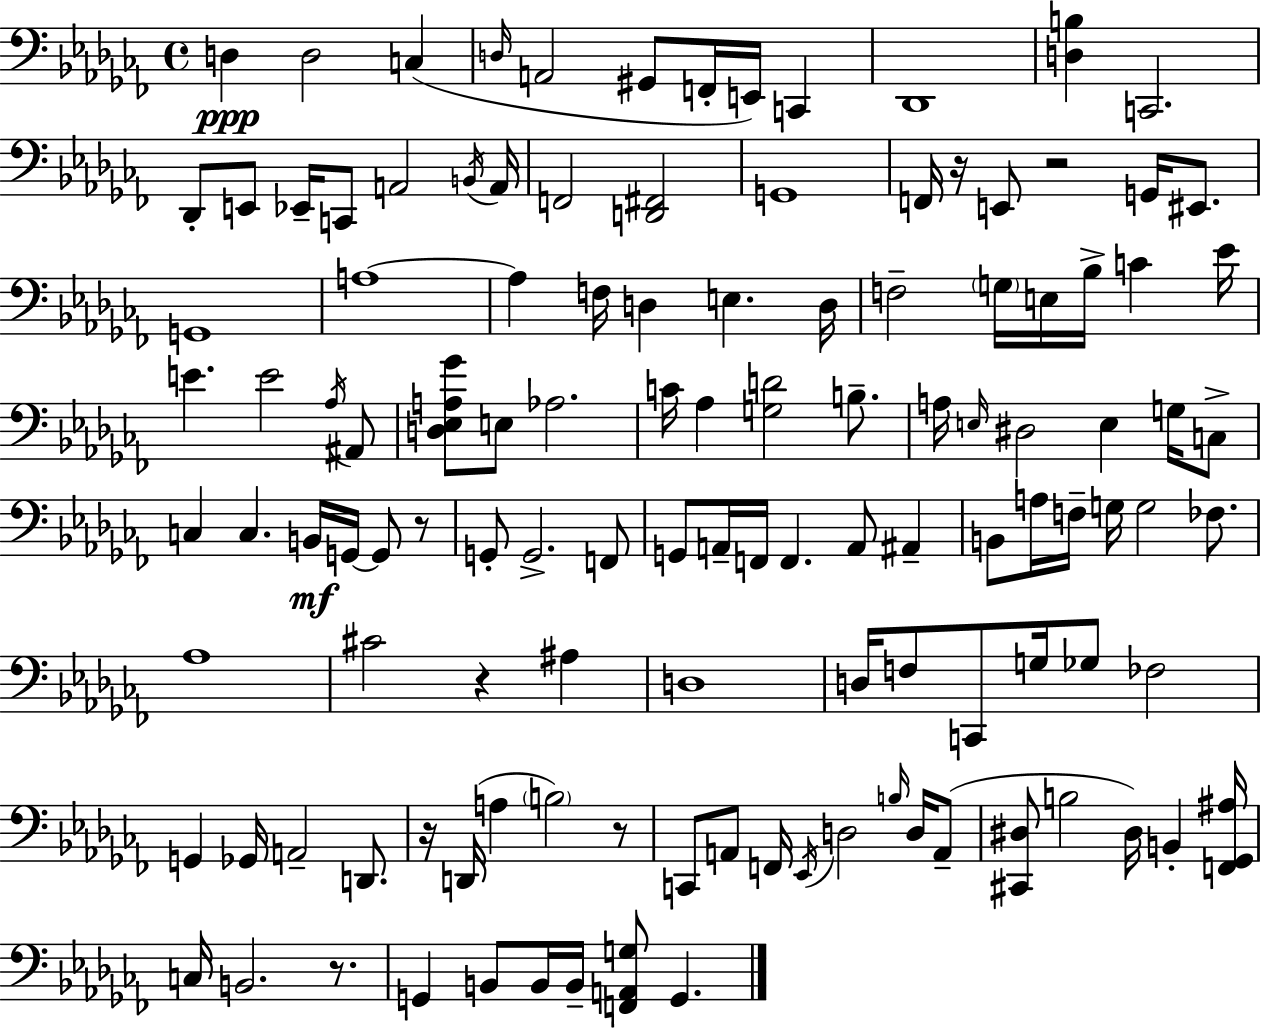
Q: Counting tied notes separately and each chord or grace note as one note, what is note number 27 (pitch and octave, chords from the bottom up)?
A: G2